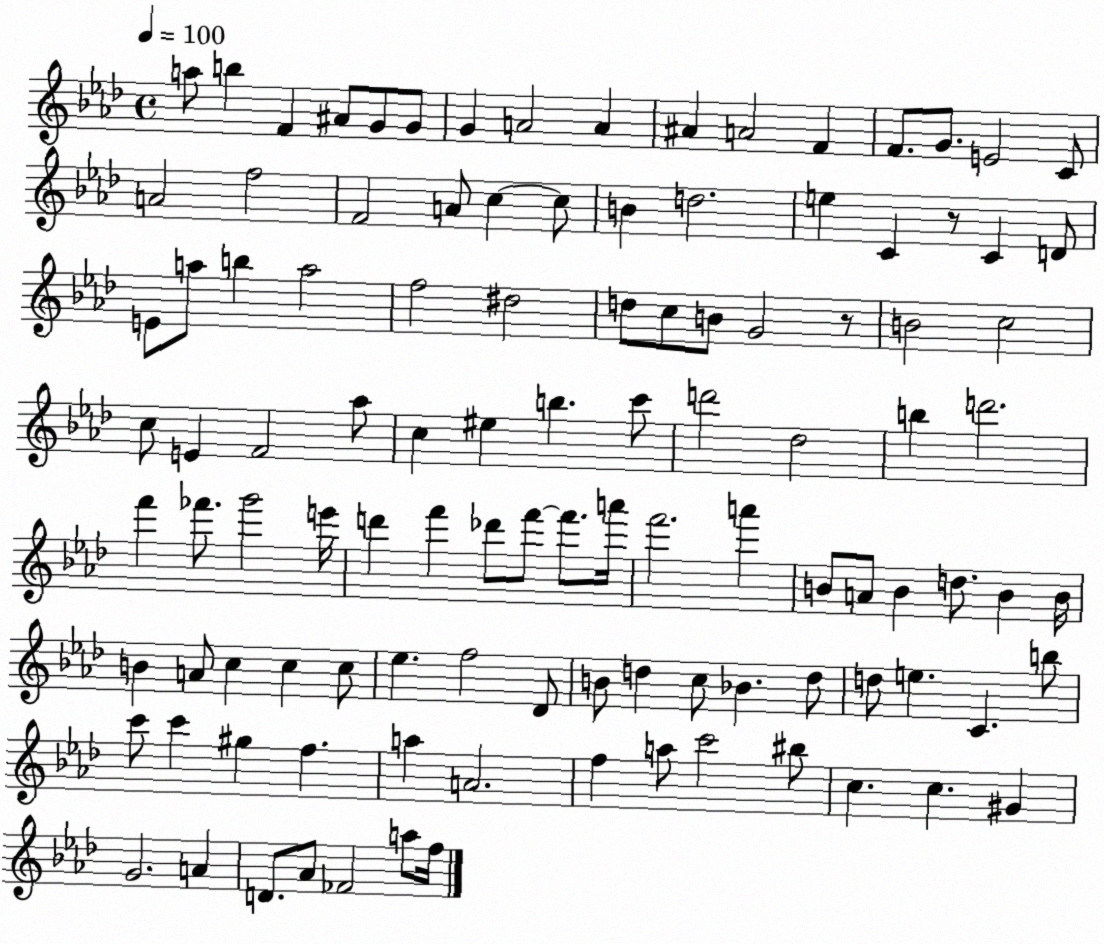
X:1
T:
M:C
L:1/8
Q:1/4=100
K:Ab
=a =b2 F2 ^A G G | G2 =A4 =A2 | ^A2 =A4 F2 | F3/2 G3/2 =E4 C |
=A4 f4 | F4 =A c2- c | =B2 =d6 | =e2 C2 z C2 =D |
=E =a =b2 =a4 | f4 ^d4 | =d c =B G4 z | =B4 c4 |
c =E2 F4 a | c2 ^e2 =b3 c' | =d'4 _d4 | =b2 =d'6 |
f'2 _f'3/2 g'4 =e'/2 | =d'2 f'2 _d' f'- f'3/2 =a'/2 | f'6 =a'2 | =B =A =B2 =d3/2 =B2 =B/2 |
=B2 =A c2 c2 c | e3 f4 D | =B =d2 c _B3 =d | =d =e3 C3 =b |
c' c'2 ^g2 f3 | =a2 =A6 | f2 =a c'4 ^b | c3 c3 ^G2 |
G6 =A2 | =D3/2 A _F4 =a =f/2 |]